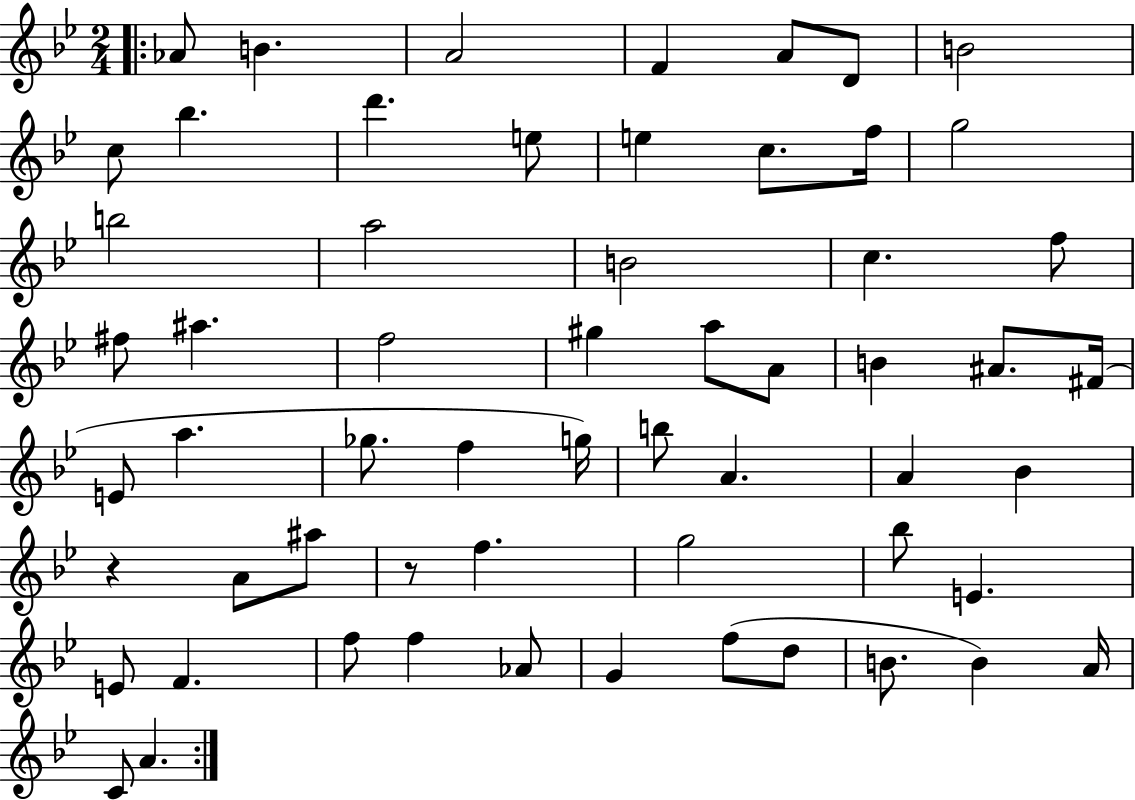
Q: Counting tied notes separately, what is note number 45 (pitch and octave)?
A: E4